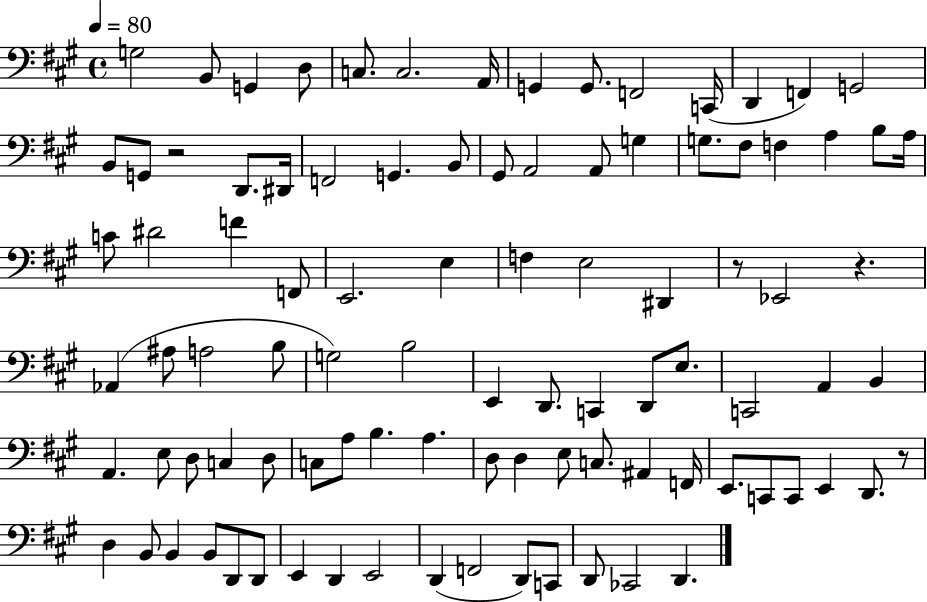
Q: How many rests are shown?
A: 4